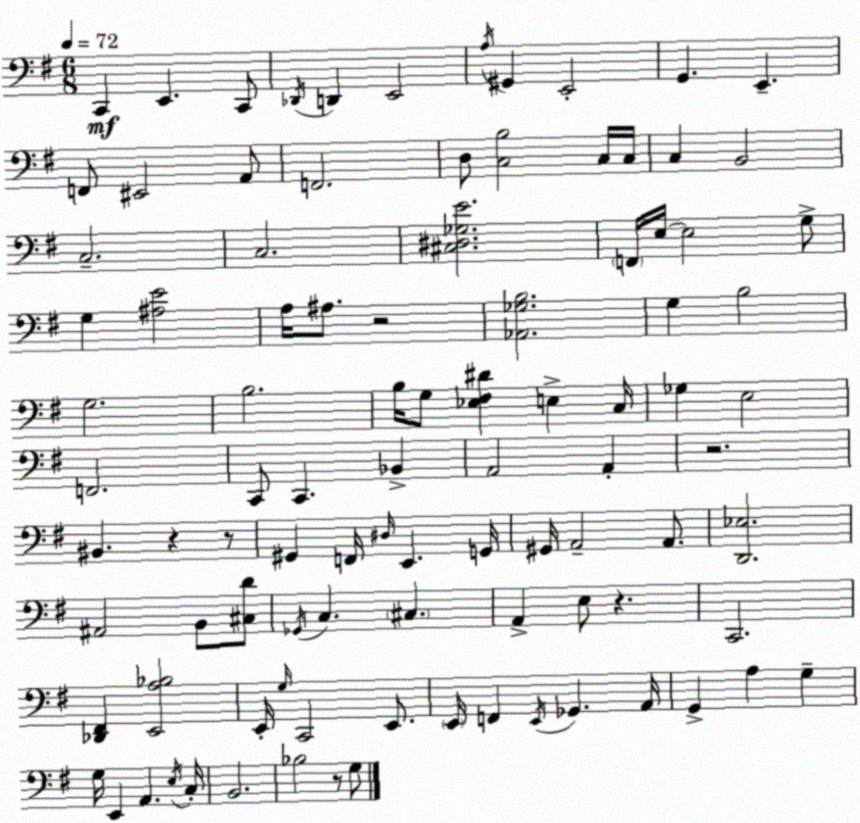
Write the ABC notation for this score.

X:1
T:
M:6/8
L:1/8
Q:1/4=72
K:G clef=bass
!mf!C,,2 E,,3 C,, | {/_D,,/2} =D,,2 E,,4 | {/A,/2} ^G,,2 .E,,4 | G,,3 !tenuto!E,,3 |
=F,, ^E,,4 A,, | =F,,6 | D, [C,B,]4 C,/2 C,/2 | C,2 B,,4 |
!tenuto!C,6 | C,6 | [^C,^D,_G,E]6 | =F,,/2 E,/2- E,4 !accent!G, |
G,2 [^A,E]4 | A,/2 ^A,3/2 z4 | [_A,,_G,B,]6 | G,2 B,4 |
G,6 | B,6 | B,/2 G, [_E,F,^D]2 !accent!=E,2 C,/2 | _G,2 E,4 |
=F,,6 | C,, C,,3 !accent!_B,,2 | A,,4 .A,,2 | z6 |
^B,,3 z2 z | ^G,,2 =F,,/2 {^D,/2} E,,3 =G,,/2 | ^G,,/2 !tenuto!A,,4 A,,3/2 | [D,,_E,]6 |
^A,,4 B,, [^C,D] | {/_G,,/2} C,3 ^C,3 | !accent!A,,2 E, z3 | C,,6 |
[_D,,F,,]2 [E,,A,_B,]4 | .E,,/2 {G,/2} C,,4 E,,3/2 | E,,/2 =F,,2 {/E,,/2} _G,,3 A,,/2 | !accent!G,,2 A,2 !tenuto!G,2 |
G,/2 E,,2 A,,3 {/E,/2} .C,/2 | B,,6 | _B,4 z G, |]